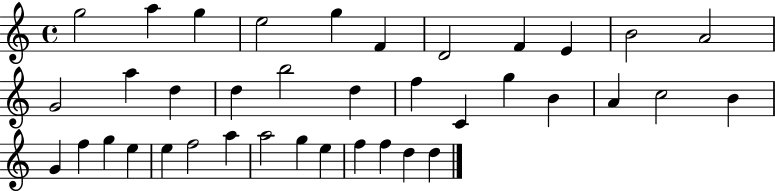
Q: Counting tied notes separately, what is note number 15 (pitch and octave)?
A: D5